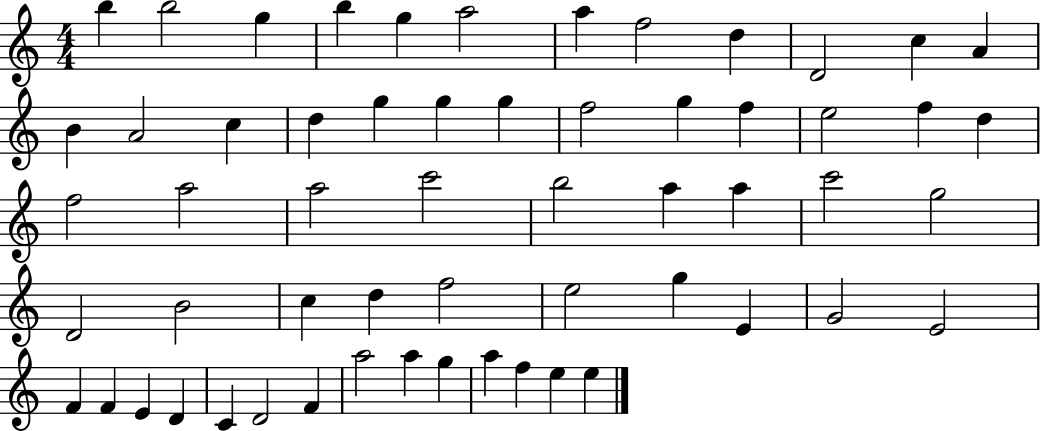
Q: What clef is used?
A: treble